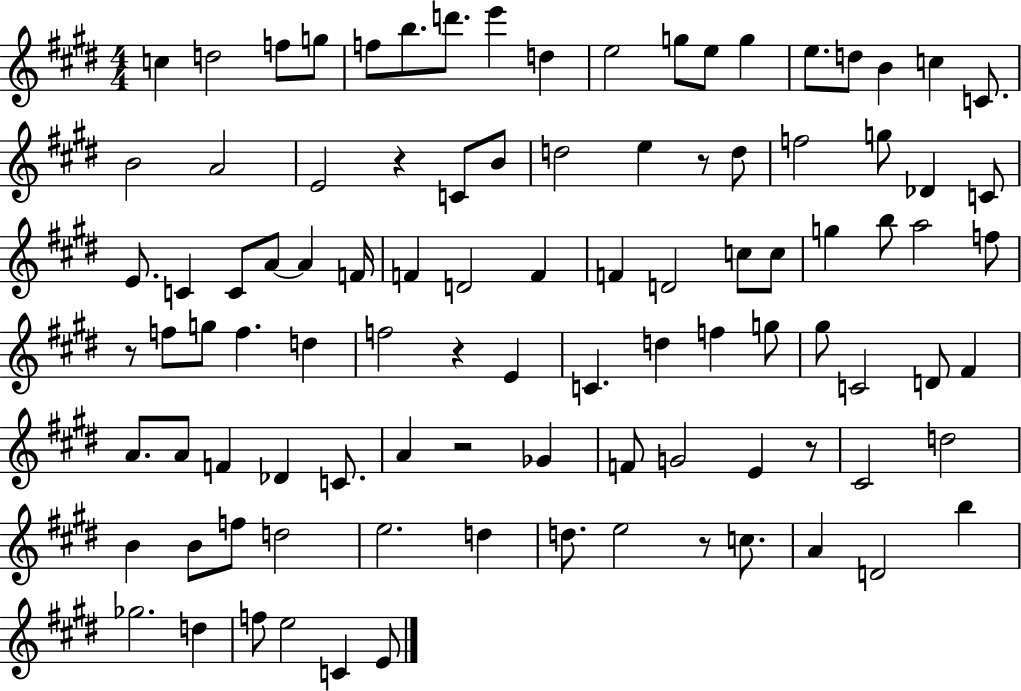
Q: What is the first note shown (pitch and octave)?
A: C5